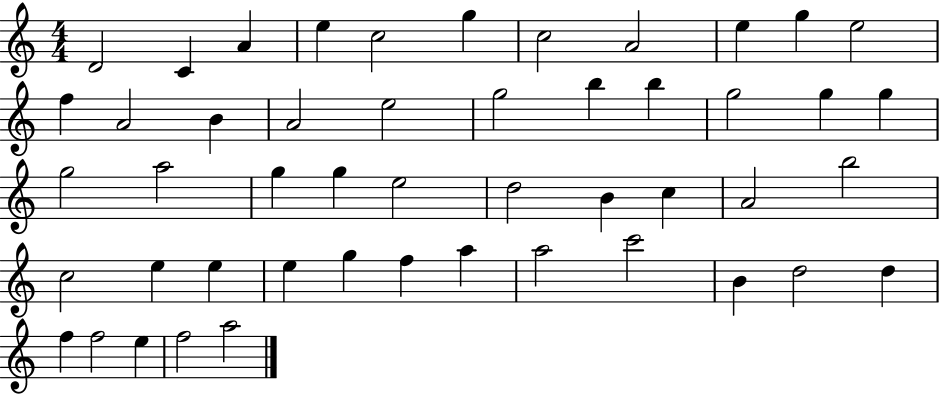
{
  \clef treble
  \numericTimeSignature
  \time 4/4
  \key c \major
  d'2 c'4 a'4 | e''4 c''2 g''4 | c''2 a'2 | e''4 g''4 e''2 | \break f''4 a'2 b'4 | a'2 e''2 | g''2 b''4 b''4 | g''2 g''4 g''4 | \break g''2 a''2 | g''4 g''4 e''2 | d''2 b'4 c''4 | a'2 b''2 | \break c''2 e''4 e''4 | e''4 g''4 f''4 a''4 | a''2 c'''2 | b'4 d''2 d''4 | \break f''4 f''2 e''4 | f''2 a''2 | \bar "|."
}